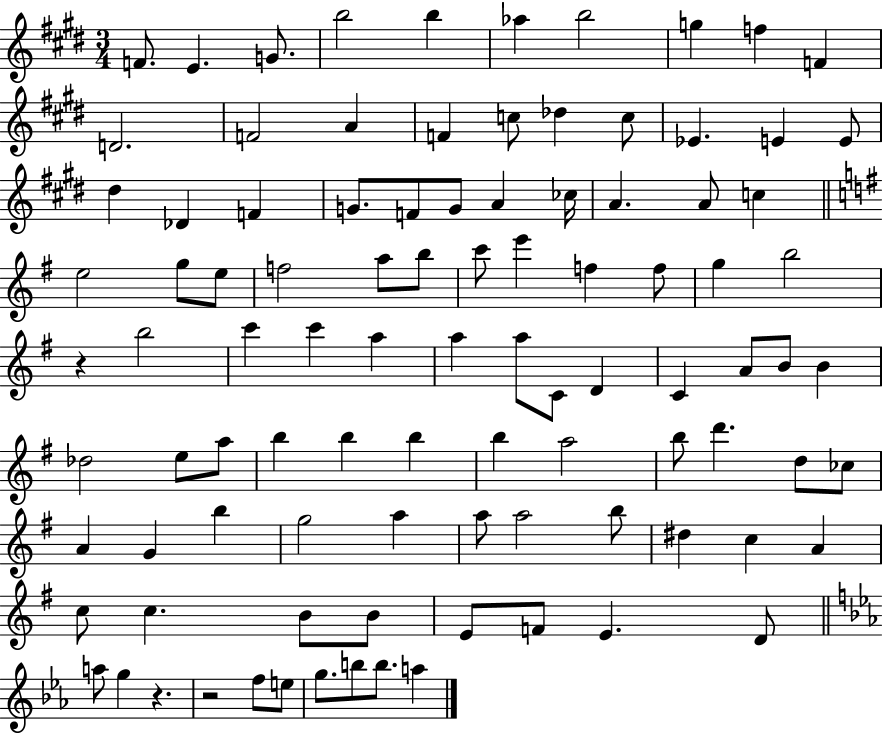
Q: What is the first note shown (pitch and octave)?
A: F4